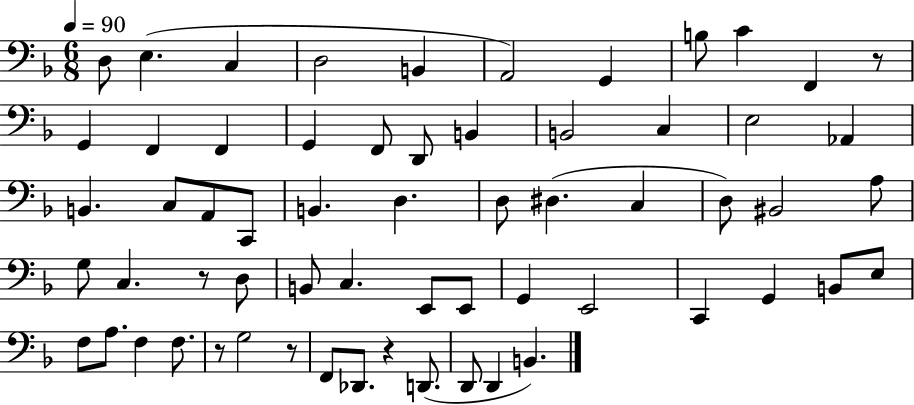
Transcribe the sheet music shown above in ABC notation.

X:1
T:
M:6/8
L:1/8
Q:1/4=90
K:F clef=bass
D, (E,3 C,2 | D,4 =B,,2 | A,,4) G,,2 | =B, C2 F,,2 z |
G,,2 F,,2 F,,2 | G,,2 F,, D,, =B,,2 | =B,,4 C,2 | E,4 _A,,2 |
=B,,3 C, A,, C,, | =B,,3 D,3 | D, (^D,3 C,2 | D,) ^B,,4 A, |
G, C,3 z D, | =B,, C,3 E,, E,, | G,,2 E,,4 | C,,2 G,,2 =B,, E, |
F, A,3/2 F,2 F,3/2 | z G,4 z | F,, _D,,3/2 z2 (=D,,3/2 | D,, D,,2 =B,,3) |]